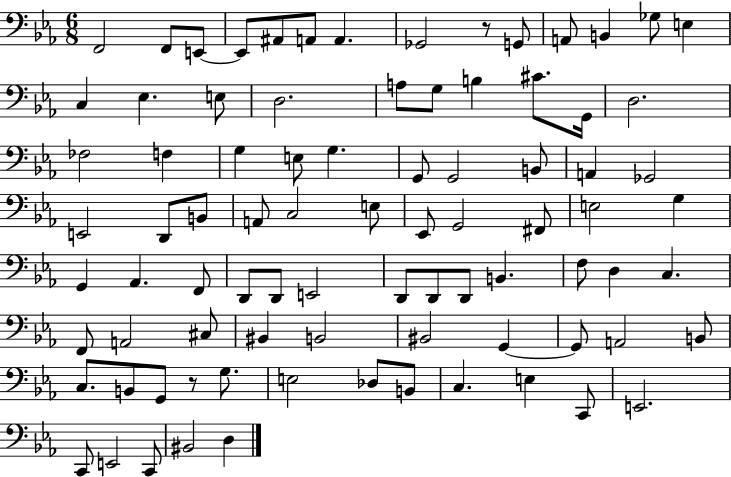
X:1
T:
M:6/8
L:1/8
K:Eb clef=bass
F,,4 F,, =E,,- | =E,, ^A,, =A,, =A,,3 | _G,,4 z =G,, | =A,, =B,,2 _G, =E,2 |
C,2 E,3 =E, | D,6 | =A, G, =B,2 ^C3/2 G,,/2 | D,6 |
_F,4 =F,2 | G,2 =E, G,3 | G,, G,,4 =B,, | =A,,2 _G,,4 |
=E,,4 D,, =B,, | =A,, C,4 =E, | E,, G,,4 ^F,, | =E,4 G,2 |
G,,2 A,,3 F,, | D,, D,, =E,,4 | D,, D,, D,, =B,,3 | F, D,2 C,3 |
F,, =A,,4 ^C, | ^B,,2 =B,,4 | ^B,,4 G,,2- | G,, =A,,4 =B,, |
C,3/2 =B,, G,, z G,3/2 | =E,4 _D, =B,, | C,3 =E,2 C,, | =E,,6 |
C,, =E,,4 C,, | ^B,,4 D,2 |]